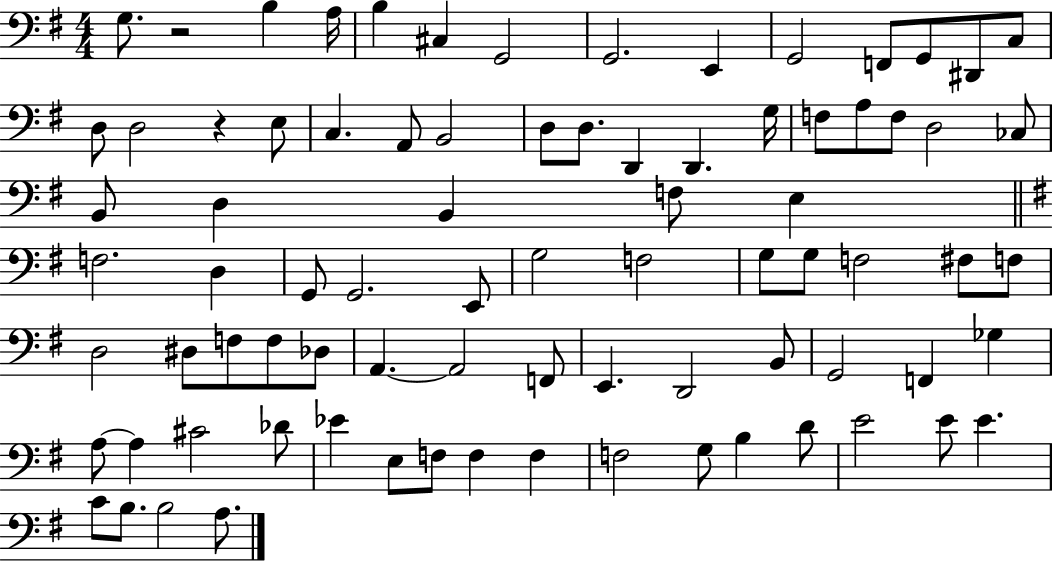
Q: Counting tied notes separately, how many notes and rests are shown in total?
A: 82